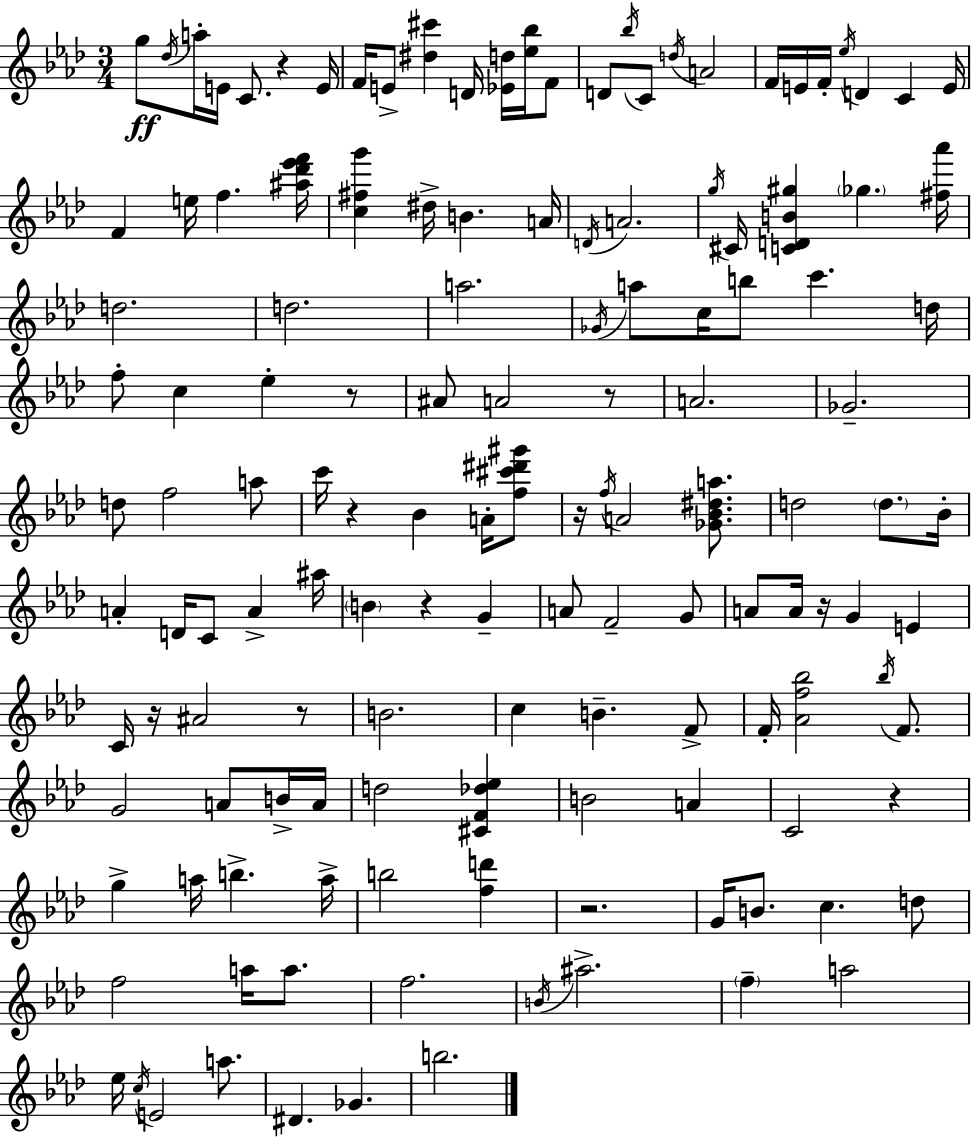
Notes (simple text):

G5/e {Db5/s} A5/s E4/s C4/e. R/q E4/s F4/s E4/e [D#5,C#6]/q D4/s [Eb4,D5]/s [Eb5,Bb5]/s F4/e D4/e {Bb5/s} C4/e {D5/s} A4/h F4/s E4/s F4/s {Eb5/s} D4/q C4/q E4/s F4/q E5/s F5/q. [A#5,Db6,Eb6,F6]/s [C5,F#5,G6]/q D#5/s B4/q. A4/s {D4/s} A4/h. {G5/s} C#4/s [C4,D4,B4,G#5]/q Gb5/q. [F#5,Ab6]/s D5/h. D5/h. A5/h. {Gb4/s} A5/e C5/s B5/e C6/q. D5/s F5/e C5/q Eb5/q R/e A#4/e A4/h R/e A4/h. Gb4/h. D5/e F5/h A5/e C6/s R/q Bb4/q A4/s [F5,C#6,D#6,G#6]/e R/s {F5/s} A4/h [Gb4,Bb4,D#5,A5]/e. D5/h D5/e. Bb4/s A4/q D4/s C4/e A4/q A#5/s B4/q R/q G4/q A4/e F4/h G4/e A4/e A4/s R/s G4/q E4/q C4/s R/s A#4/h R/e B4/h. C5/q B4/q. F4/e F4/s [Ab4,F5,Bb5]/h {Bb5/s} F4/e. G4/h A4/e B4/s A4/s D5/h [C#4,F4,Db5,Eb5]/q B4/h A4/q C4/h R/q G5/q A5/s B5/q. A5/s B5/h [F5,D6]/q R/h. G4/s B4/e. C5/q. D5/e F5/h A5/s A5/e. F5/h. {B4/s} A#5/h. F5/q A5/h Eb5/s {C5/s} E4/h A5/e. D#4/q. Gb4/q. B5/h.